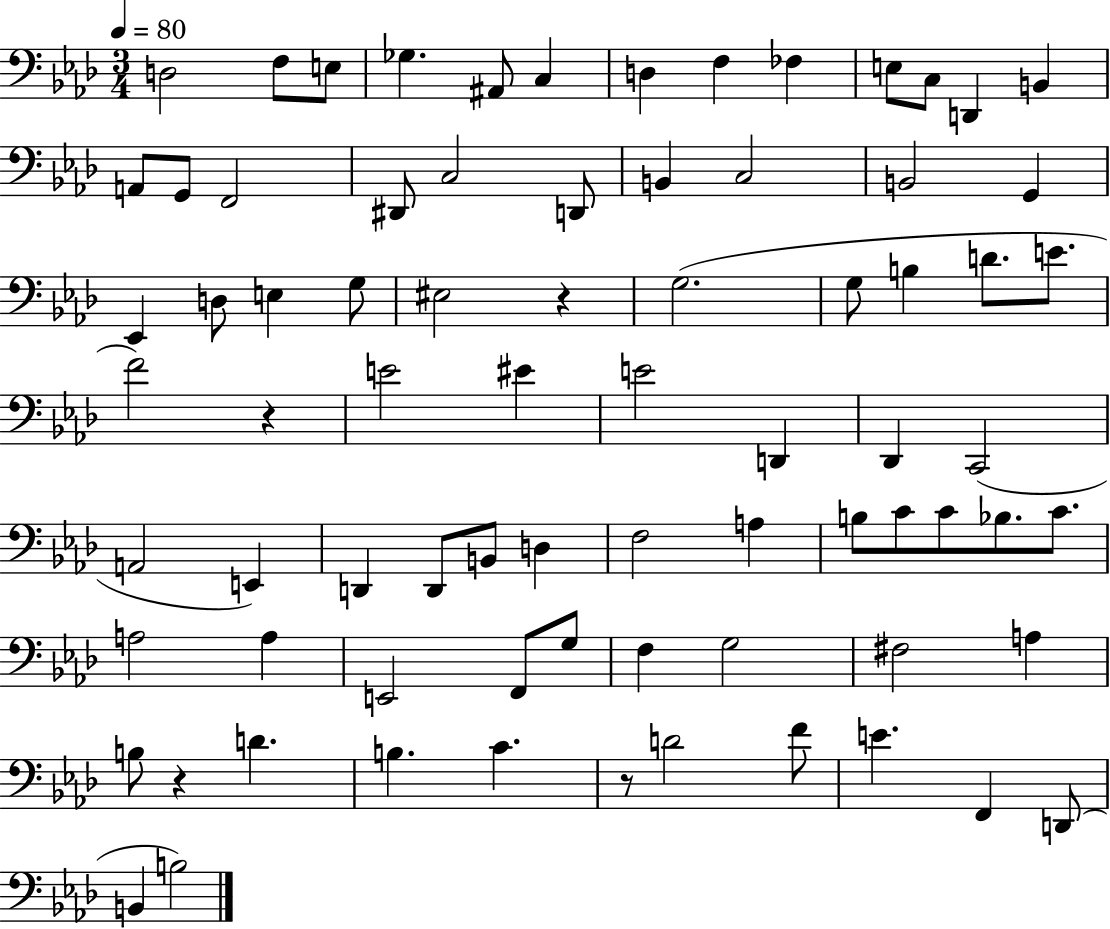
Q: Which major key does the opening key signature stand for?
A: Ab major